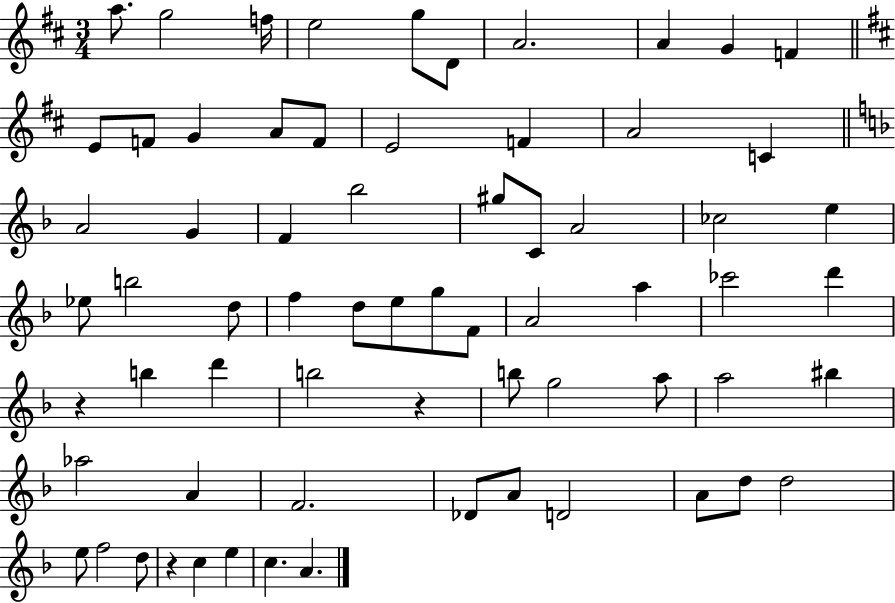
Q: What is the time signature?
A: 3/4